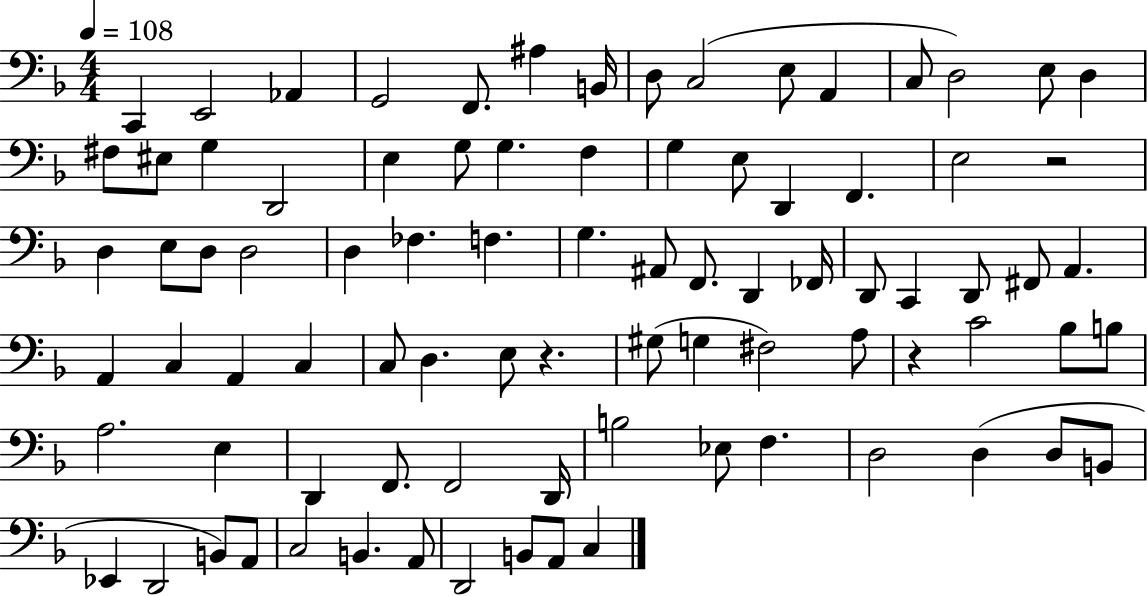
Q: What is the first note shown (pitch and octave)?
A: C2